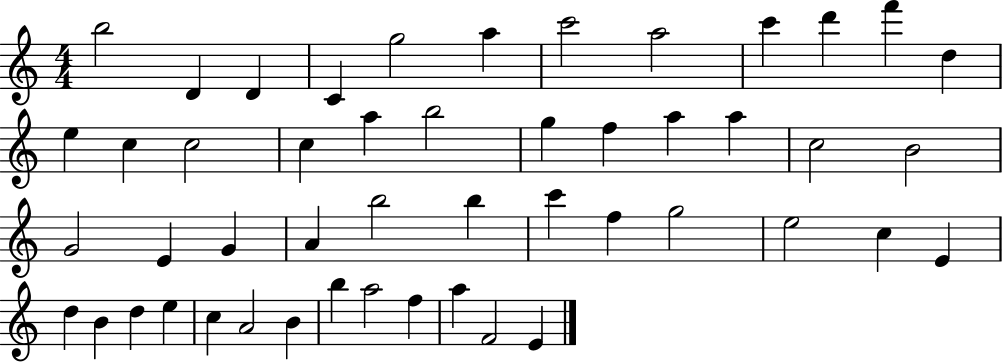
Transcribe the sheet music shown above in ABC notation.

X:1
T:
M:4/4
L:1/8
K:C
b4 D2 D2 | C2 g4 a2 | c'4 a4 | c'2 d'2 f'2 d2 |
e2 c2 c4 | c2 a2 b4 | g2 f2 a2 a2 | c4 B4 |
G4 E2 G2 | A2 b4 b2 | c'2 f2 g4 | e4 c2 E2 |
d2 B2 d2 e2 | c2 A4 B2 | b2 a4 f2 | a2 F4 E2 |]